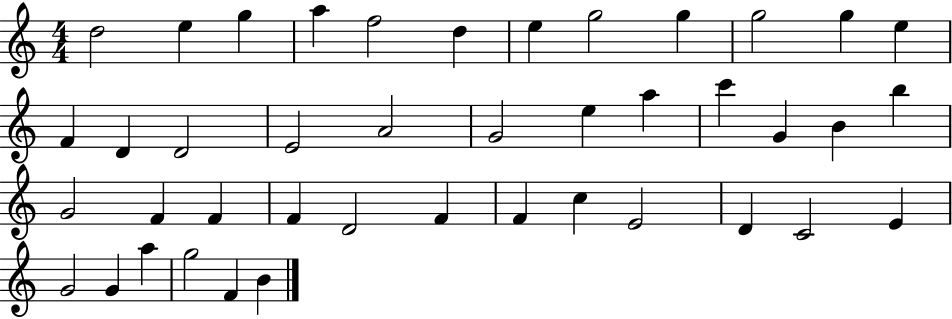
X:1
T:
M:4/4
L:1/8
K:C
d4 e2 g2 | a2 f4 d2 | e2 g4 g2 | g4 g2 e2 |
F2 D2 D4 | E4 A4 | G4 e2 a2 | c'2 G2 B2 b2 |
G4 F2 F2 | F2 D4 F2 | F2 c2 E4 | D2 C4 E2 |
G4 G2 a2 | g4 F2 B2 |]